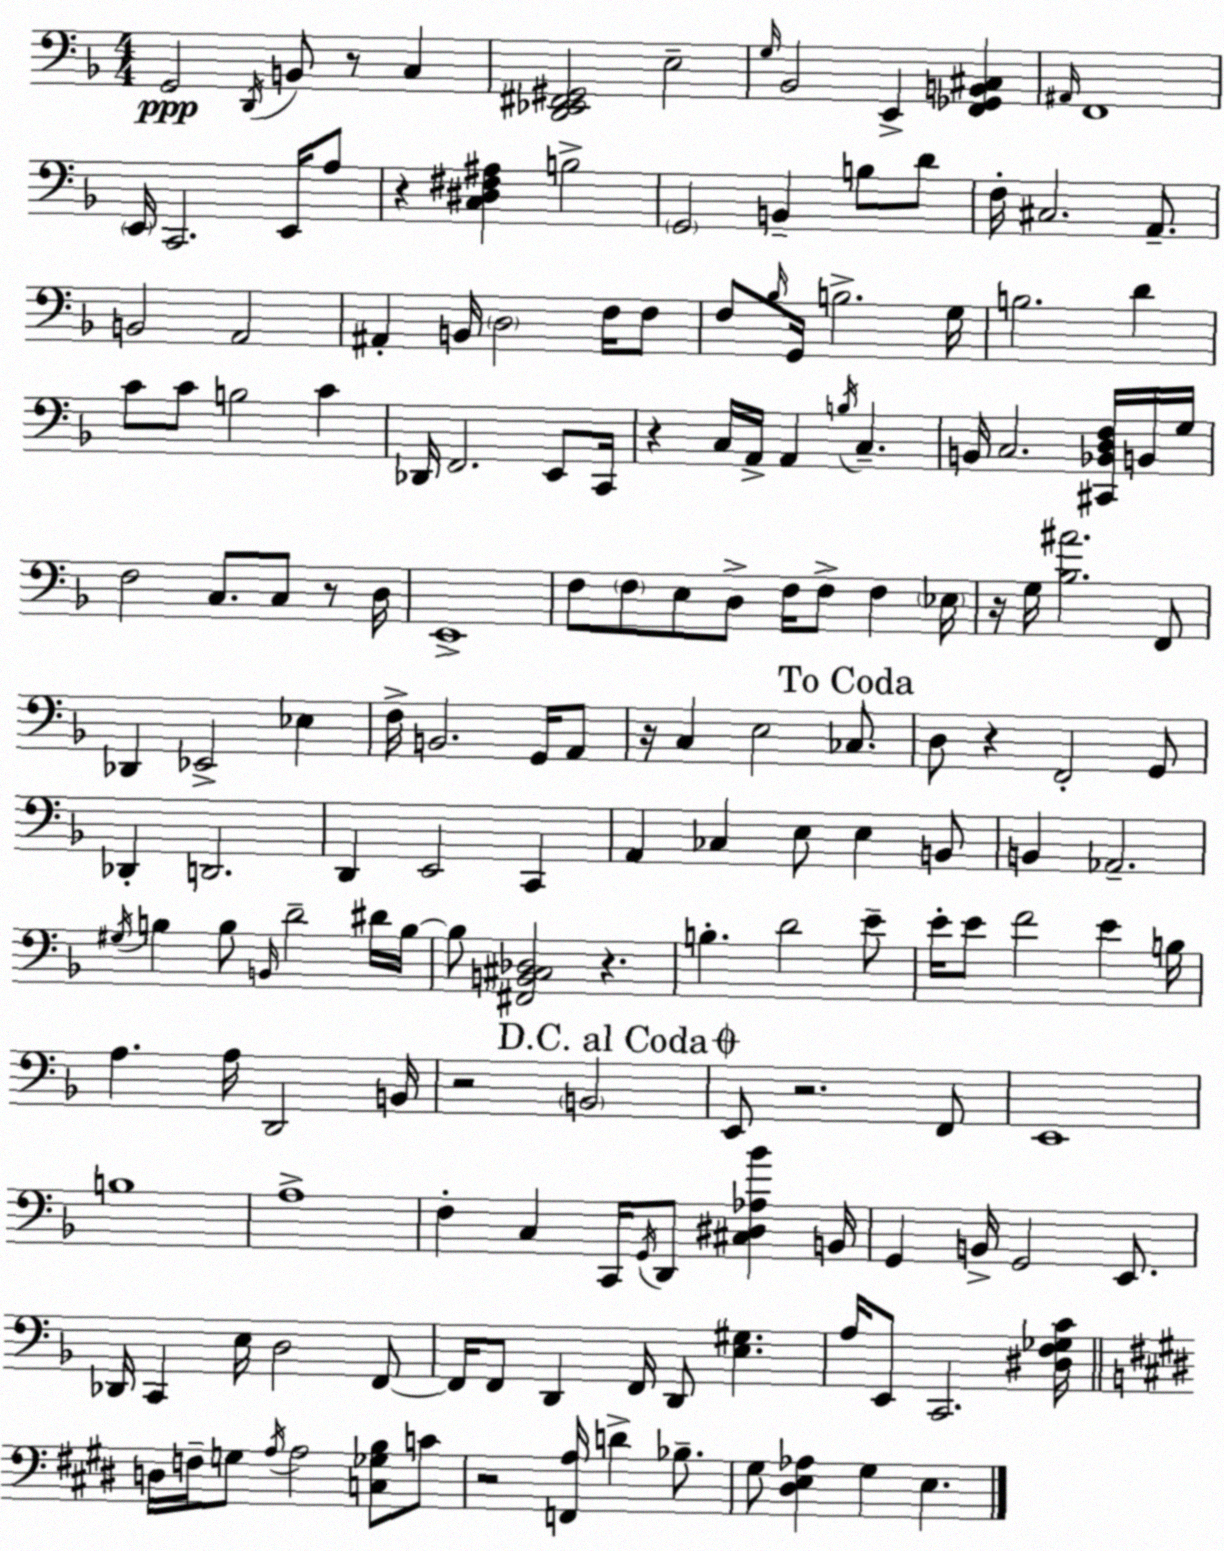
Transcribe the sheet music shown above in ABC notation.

X:1
T:
M:4/4
L:1/8
K:Dm clef=bass
!ppp!G,,4 {/D,,/2} =B,, z C,2 | [D,,_E,,^F,,^G,,]4 !tenuto!=E,4 | {G,/2} B,,4 !accent!E,,2 [F,,_G,,=B,,^C,]2 | {^A,,/2} F,,8 |
E,,/2 C,,6 E,,/2 A, | z2 [C,^D,^F,^A,]2 !accent!=B,4 | G,,4 !tenuto!=B,,2 =B, D | .F,/2 ^C,6 !tenuto!A,,3/2 |
=B,,4 A,,4 | .^A,,2 =B,,/2 D,4 F,/2 F, | F, {B,/2} G,,/2 !accent!=B,6 G,/2 | =B,6 D2 |
C C =B,4 C2 | _D,,/2 F,,6 E,, C,,/2 | z2 C,/2 !accent!A,,/2 A,,2 {/=B,/2} !tenuto!C,3 | =B,,/2 C,6 [^C,,_B,,D,F,]/2 =B,,/2 G,/2 |
F,4 C,3/2 C, z D,/2 | !accent!E,,8 | F, F, E, !accent!D, F,/2 !accent!F, F,2 _E,/2 | z/2 G,/2 [B,^A]6 F,, |
_D,,2 !accent!_E,,4 _E,2 | !accent!F,/2 =B,,6 G,,/2 A,, | z/2 C,2 E,4 _C,3/2 "^To Coda"| D, z2 .F,,4 G,, |
._D,,2 =D,,6 | D,,2 E,,4 C,,2 | A,,2 _C,2 E, E,2 =B,, | =B,,2 !tenuto!_A,,6 |
{/^G,/2} =B,2 =B, {=B,,/2} !tenuto!D4 ^D/2 =B,/2- | =B, [^F,,=B,,^C,_D,]4 z3 | .=B,3 D4 !tenuto!E | .E/2 E F4 E2 =B,/2 |
A,3 A,/2 D,,4 =B,,/2 | z4 =B,,4 "^D.C. al Coda"| !coda!E,, z6 F,, | E,,8 |
=B,8 | !accent!A,8 | .F,2 C,2 C,,/2 {/G,,/2} D,, [^C,^D,_A,B]2 =B,,/2 | G,,2 !accent!=B,,/2 G,,4 E,,3/2 |
_D,,/2 C,,2 E,/2 =D,4 F,,- | F,,/2 F,, D,,2 F,,/2 D,, [E,^G,]3 | A,/2 E,, C,,6 [^D,F,_G,C]/2 ||
K:E clef=bass
=D,/2 !tenuto!=F,/2 =G, {/A,/2} A,4 [=C,_G,B,] =C | z4 [=F,,A,]/2 !accent!=D2 !tenuto!_B,3/2 | G, [D,E,_A,]2 G,2 E,3 |]